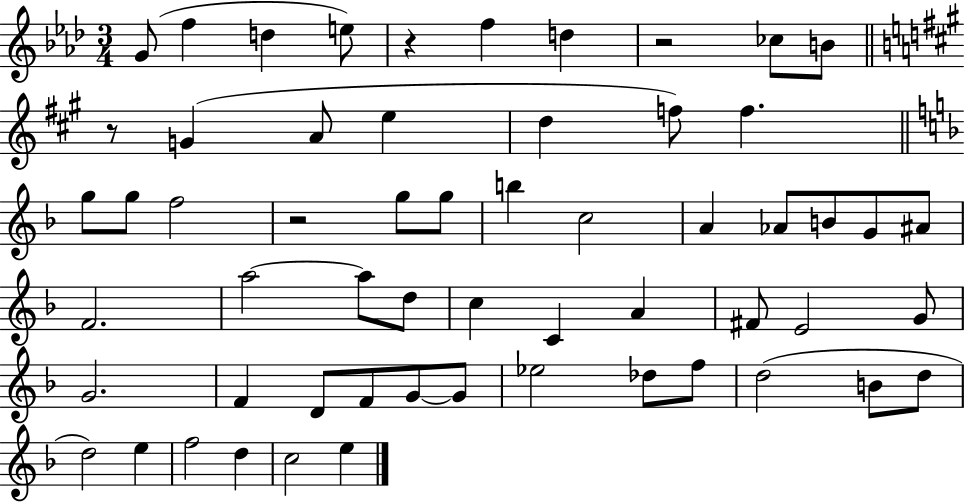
{
  \clef treble
  \numericTimeSignature
  \time 3/4
  \key aes \major
  g'8( f''4 d''4 e''8) | r4 f''4 d''4 | r2 ces''8 b'8 | \bar "||" \break \key a \major r8 g'4( a'8 e''4 | d''4 f''8) f''4. | \bar "||" \break \key f \major g''8 g''8 f''2 | r2 g''8 g''8 | b''4 c''2 | a'4 aes'8 b'8 g'8 ais'8 | \break f'2. | a''2~ a''8 d''8 | c''4 c'4 a'4 | fis'8 e'2 g'8 | \break g'2. | f'4 d'8 f'8 g'8~ g'8 | ees''2 des''8 f''8 | d''2( b'8 d''8 | \break d''2) e''4 | f''2 d''4 | c''2 e''4 | \bar "|."
}